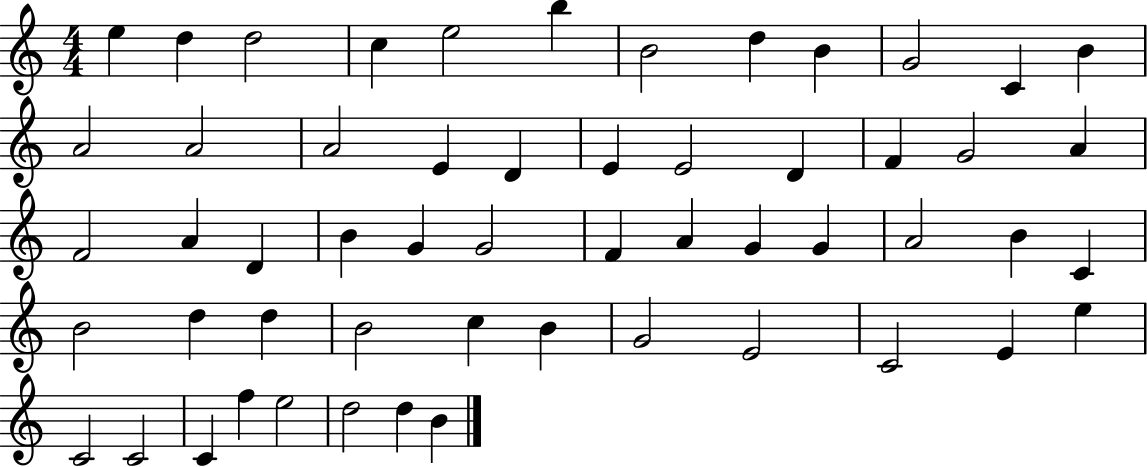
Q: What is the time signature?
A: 4/4